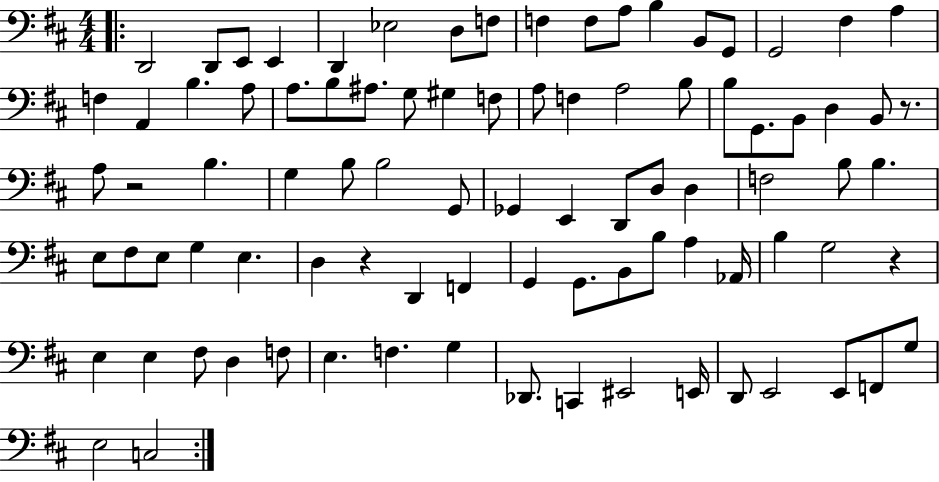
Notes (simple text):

D2/h D2/e E2/e E2/q D2/q Eb3/h D3/e F3/e F3/q F3/e A3/e B3/q B2/e G2/e G2/h F#3/q A3/q F3/q A2/q B3/q. A3/e A3/e. B3/e A#3/e. G3/e G#3/q F3/e A3/e F3/q A3/h B3/e B3/e G2/e. B2/e D3/q B2/e R/e. A3/e R/h B3/q. G3/q B3/e B3/h G2/e Gb2/q E2/q D2/e D3/e D3/q F3/h B3/e B3/q. E3/e F#3/e E3/e G3/q E3/q. D3/q R/q D2/q F2/q G2/q G2/e. B2/e B3/e A3/q Ab2/s B3/q G3/h R/q E3/q E3/q F#3/e D3/q F3/e E3/q. F3/q. G3/q Db2/e. C2/q E#2/h E2/s D2/e E2/h E2/e F2/e G3/e E3/h C3/h